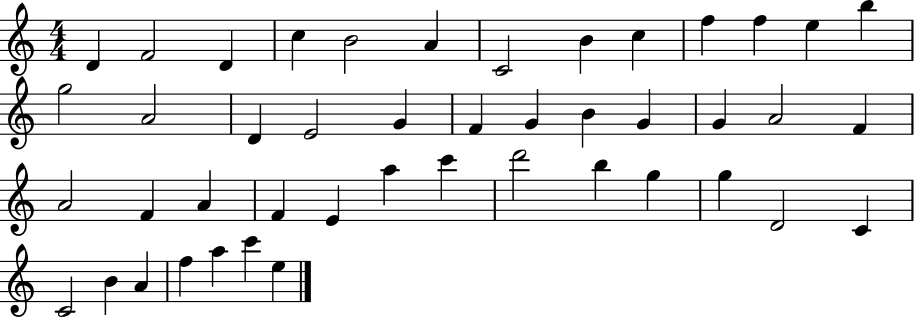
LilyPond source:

{
  \clef treble
  \numericTimeSignature
  \time 4/4
  \key c \major
  d'4 f'2 d'4 | c''4 b'2 a'4 | c'2 b'4 c''4 | f''4 f''4 e''4 b''4 | \break g''2 a'2 | d'4 e'2 g'4 | f'4 g'4 b'4 g'4 | g'4 a'2 f'4 | \break a'2 f'4 a'4 | f'4 e'4 a''4 c'''4 | d'''2 b''4 g''4 | g''4 d'2 c'4 | \break c'2 b'4 a'4 | f''4 a''4 c'''4 e''4 | \bar "|."
}